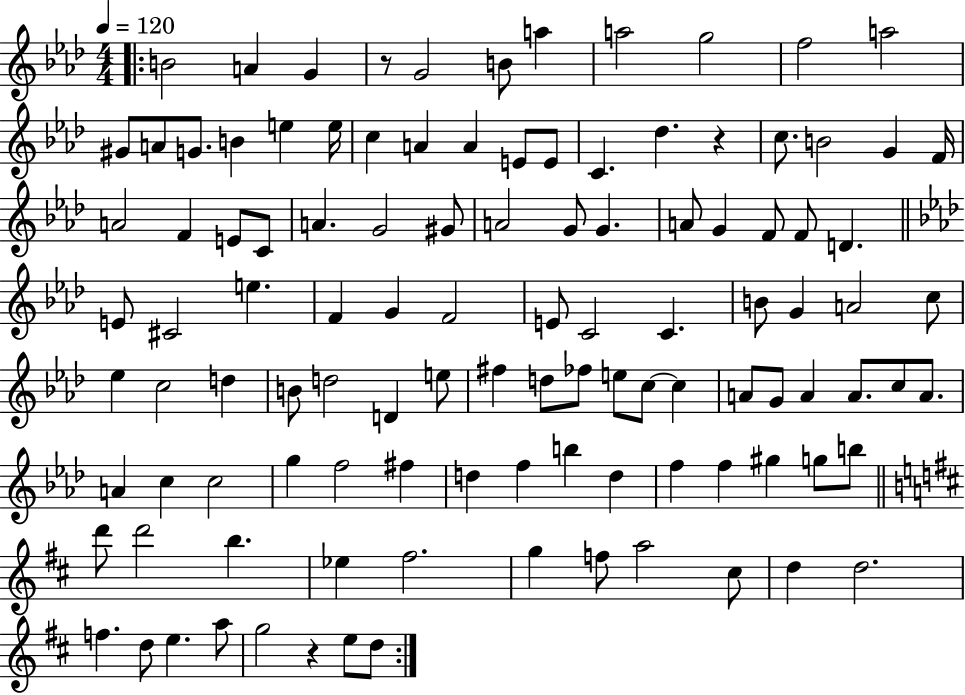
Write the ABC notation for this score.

X:1
T:
M:4/4
L:1/8
Q:1/4=120
K:Ab
|: =B4 =A2 G2 | z G4 =B =a2 | =a4 g4 | f4 =a4 |
^G =A =G3/2 =B2 =e2 =e/2 | c2 =A2 =A2 =E =E | C3 d3 z2 | c3/2 =B4 G2 F/2 |
=A4 F2 =E C | =A3 G4 ^G | =A4 G G3 | =A G2 F F =D3 ||
K:Fm
=E ^C4 =e3 | F2 G2 F4 | =E C4 C3 | =B G2 =A4 c |
e2 c4 =d2 | =B =d4 =D2 =e | ^f2 =d _f =e c- c2 | =A G =A2 =A3/2 c =A3/2 |
=A2 c2 c4 | g2 f4 ^f2 | =d2 f2 =b2 =d2 | f2 f2 ^g2 =g =b ||
K:D
d' d'4 b3 | _e2 f6 | g2 =f a4 c | d2 d6 |
=f3 d e3 a | g4 z2 e d :|